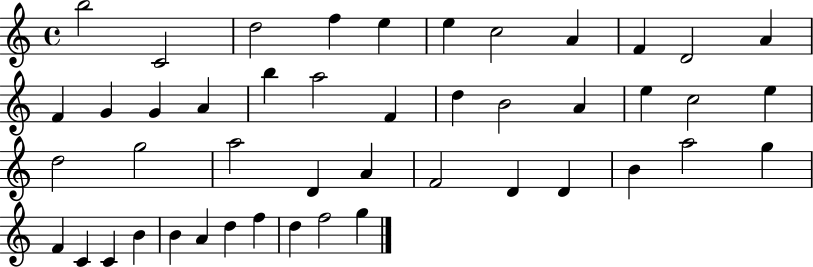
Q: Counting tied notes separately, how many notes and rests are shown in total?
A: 46